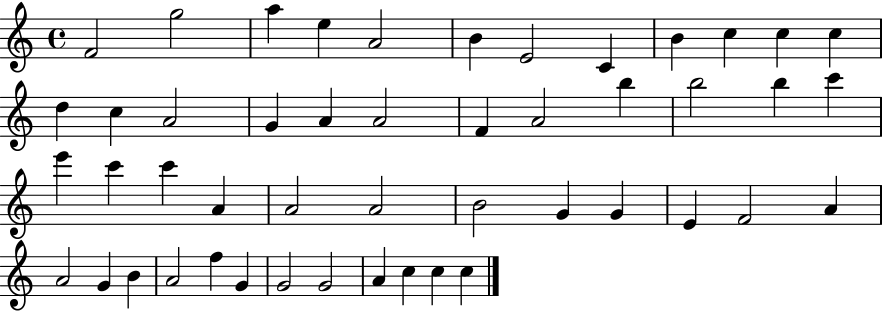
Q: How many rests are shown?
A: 0